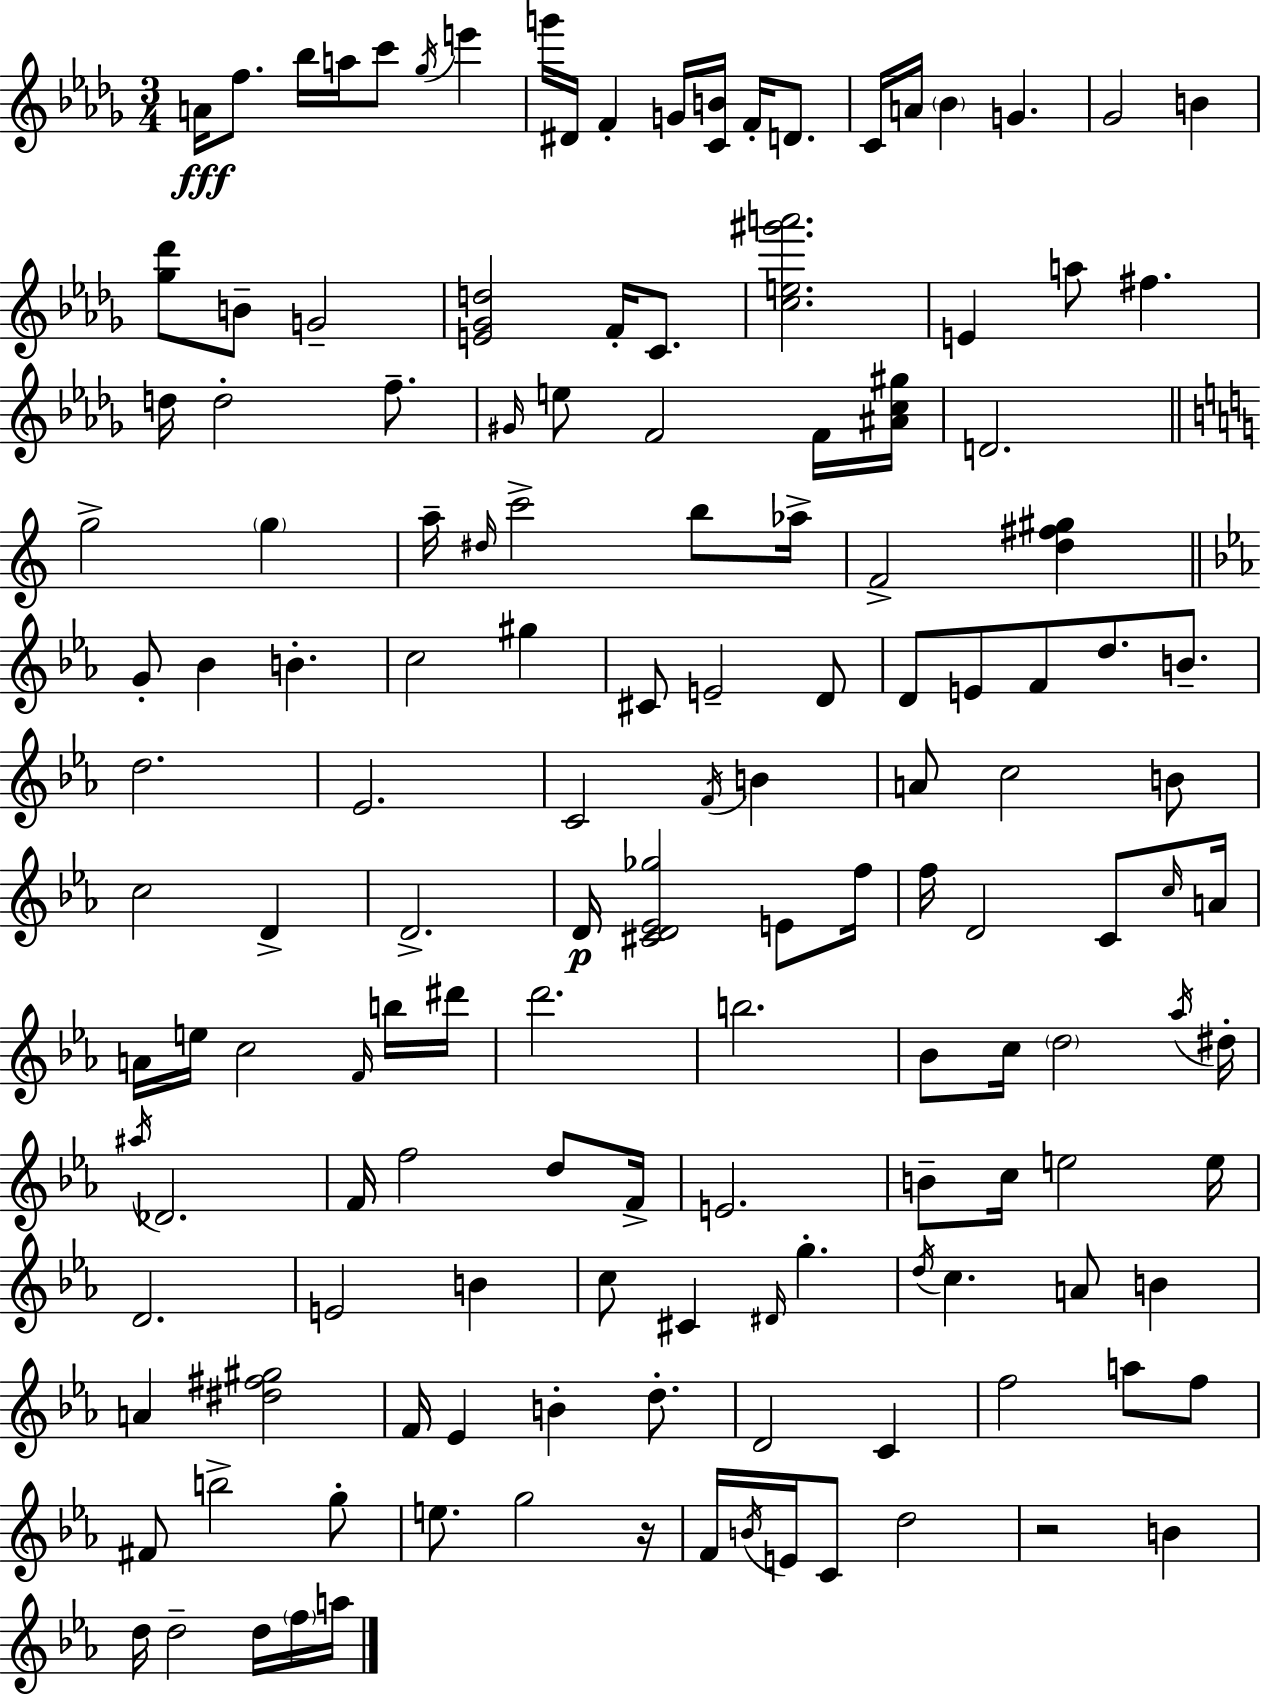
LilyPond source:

{
  \clef treble
  \numericTimeSignature
  \time 3/4
  \key bes \minor
  a'16\fff f''8. bes''16 a''16 c'''8 \acciaccatura { ges''16 } e'''4 | g'''16 dis'16 f'4-. g'16 <c' b'>16 f'16-. d'8. | c'16 a'16 \parenthesize bes'4 g'4. | ges'2 b'4 | \break <ges'' des'''>8 b'8-- g'2-- | <e' ges' d''>2 f'16-. c'8. | <c'' e'' gis''' a'''>2. | e'4 a''8 fis''4. | \break d''16 d''2-. f''8.-- | \grace { gis'16 } e''8 f'2 f'16 <ais' c'' gis''>16 | d'2. | \bar "||" \break \key c \major g''2-> \parenthesize g''4 | a''16-- \grace { dis''16 } c'''2-> b''8 aes''16-> | f'2-> <d'' fis'' gis''>4 | \bar "||" \break \key ees \major g'8-. bes'4 b'4.-. | c''2 gis''4 | cis'8 e'2-- d'8 | d'8 e'8 f'8 d''8. b'8.-- | \break d''2. | ees'2. | c'2 \acciaccatura { f'16 } b'4 | a'8 c''2 b'8 | \break c''2 d'4-> | d'2.-> | d'16\p <cis' d' ees' ges''>2 e'8 f''16 | f''16 d'2 c'8 \grace { c''16 } a'16 | \break a'16 e''16 c''2 \grace { f'16 } b''16 dis'''16 | d'''2. | b''2. | bes'8 c''16 \parenthesize d''2 \acciaccatura { aes''16 } dis''16-. | \break \acciaccatura { ais''16 } des'2. | f'16 f''2 d''8 f'16-> | e'2. | b'8-- c''16 e''2 e''16 | \break d'2. | e'2 b'4 | c''8 cis'4 \grace { dis'16 } g''4.-. | \acciaccatura { d''16 } c''4. a'8 b'4 | \break a'4 <dis'' fis'' gis''>2 | f'16 ees'4 b'4-. d''8.-. | d'2 c'4 | f''2 a''8 f''8 | \break fis'8 b''2-> g''8-. | e''8. g''2 r16 | f'16 \acciaccatura { b'16 } e'16 c'8 d''2 | r2 b'4 | \break d''16 d''2-- d''16 \parenthesize f''16 a''16 | \bar "|."
}